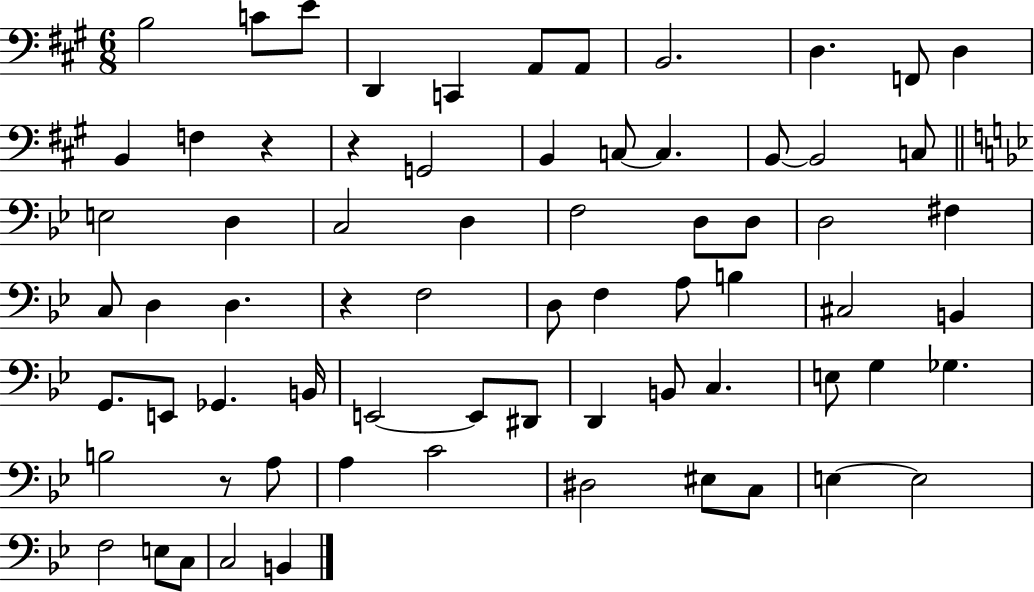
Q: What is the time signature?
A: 6/8